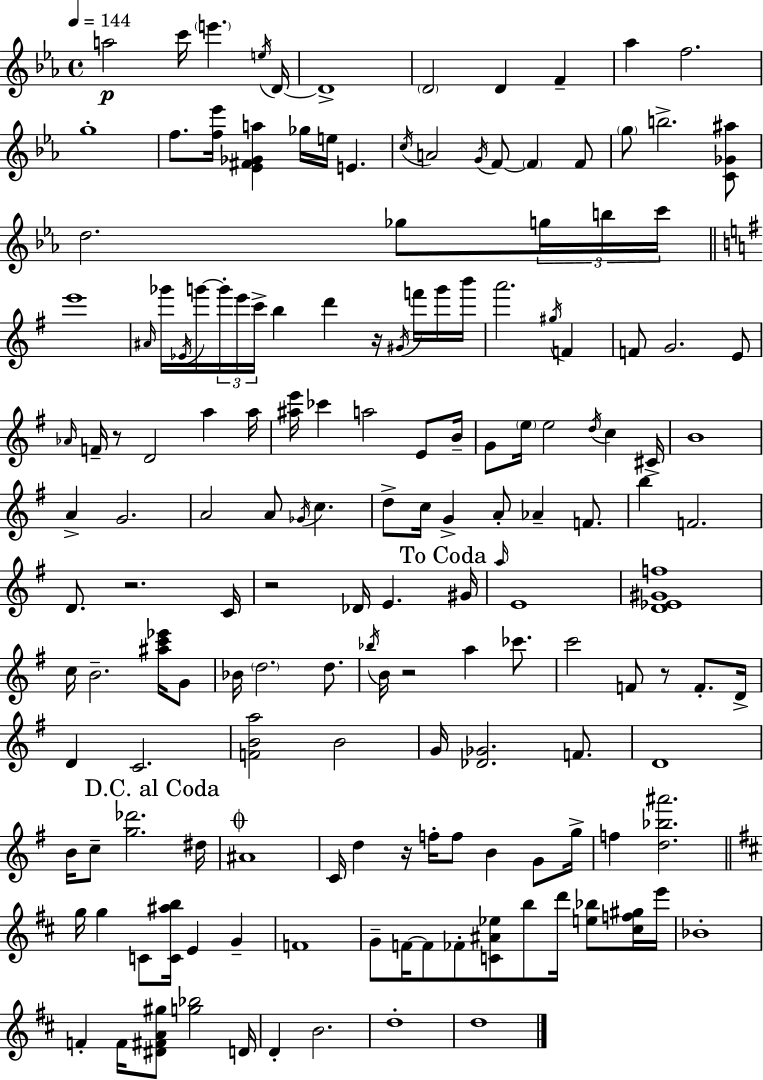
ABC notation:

X:1
T:
M:C
L:1/8
Q:1/4=144
K:Eb
!p!=a4 c'/2 =e'3 {/=e/2} D/2- | !accent!D8 | D4 D2 !tenuto!F2 | a2 f6 |
.g8 | f3/2 [fe']/2 [E^F_G=a]2 _g/2 =e/2 =E3 | {/c/2} =A4 {/G/2} F- F2 F | g !accent!=b6 [C_G^a] |
d6 _g (3=g/2 =b/2 c'/2 ||
K:G
e'8 | {^A/2} _g'/2 {/_E/2} =g'/2- (3.=g'/2 =e'/2 !accent!c'/2 b2 d'2 z/2 {/^G/2} =f'/2 =g'/2 b'/2 | a'6 {/^g/2} =F2 | =F G6 E |
{_A/2} !tenuto!=F/2 z D4 =a2 =a/2 | [^ae']/2 _c'2 =a4 E !tenuto!B/2 | G e/2 e4 {/d/2} c2 !accent!^C/2 | B8 |
!accent!A2 G6 | A4 A {/_G/2} c3 | !accent!d c/2 !accent!G2 .A !tenuto!_A2 =F3/2 | b2 =F6 |
D3/2 z6 C/2 | z4 _D/2 E3 ^G/2 "^To Coda"| {a/2} E8 | [D_E^G=f]8 |
c/2 !tenuto!B6 [^ac'_e']/2 G | _B/2 d6 d3/2 | {/_b/2} =B/2 z4 a2 _c'3/2 | c'4 =F z .=F3/2 !accent!D/2 |
D2 C6 | [=FBa]4 B4 | G/2 [_D_G]6 =F3/2 | D8 |
B/2 !tenuto!c [g_d']6 ^d/2 "^D.C. al Coda"| !coda!^A8 | C/2 d2 z/2 .=f/2 =f B2 G !accent!g/2 | =f2 [d_b^a']6 ||
K:D
g/2 g2 =C [=C^ab]/2 E2 !tenuto!G2 | =F8 | !tenuto!G =F/2- =F ._F [=C^A_e] b d'/2 [=e_b] [^c=f^g]/2 =e'/2 | ._B8 |
.=F2 =F/2 [^D^FA^g] [=g_b]4 =D/2 | .D2 B6 | .d8 | d8 |]